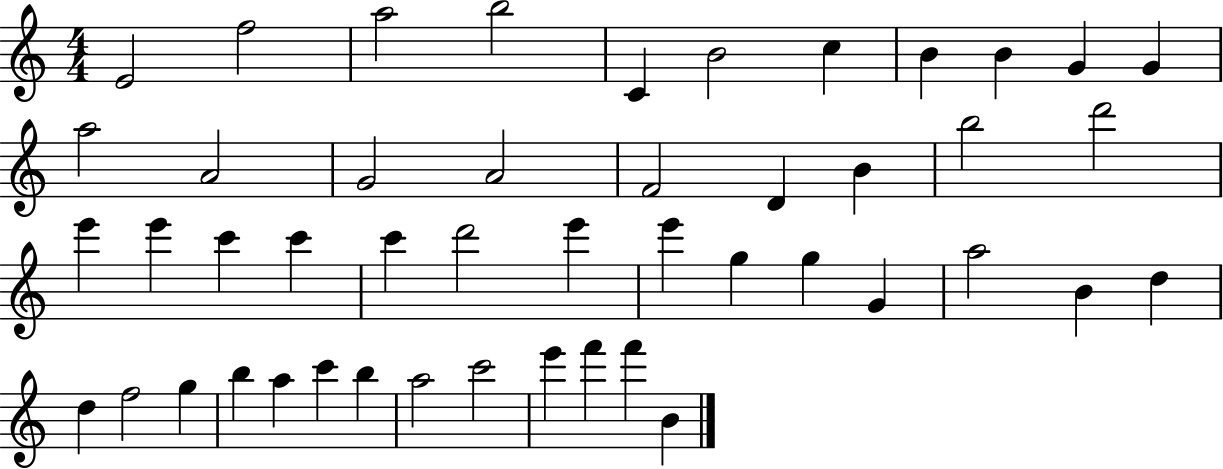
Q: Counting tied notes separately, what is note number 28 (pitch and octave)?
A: E6